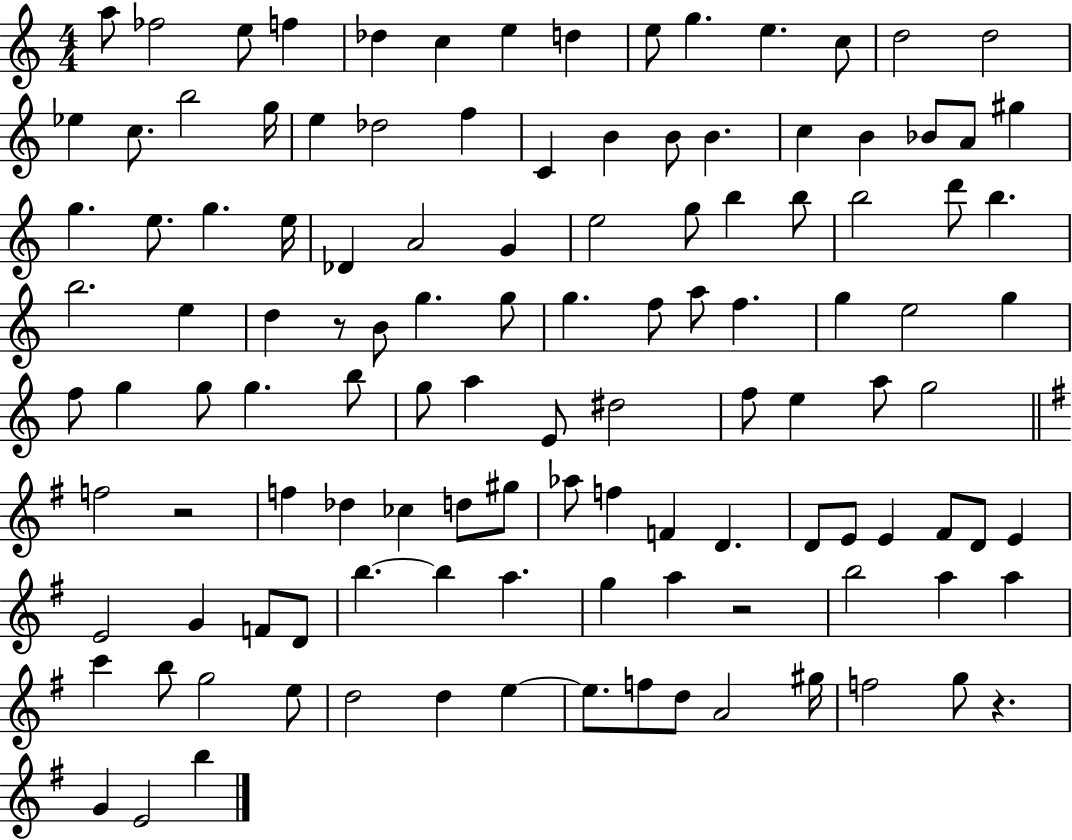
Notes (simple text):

A5/e Fb5/h E5/e F5/q Db5/q C5/q E5/q D5/q E5/e G5/q. E5/q. C5/e D5/h D5/h Eb5/q C5/e. B5/h G5/s E5/q Db5/h F5/q C4/q B4/q B4/e B4/q. C5/q B4/q Bb4/e A4/e G#5/q G5/q. E5/e. G5/q. E5/s Db4/q A4/h G4/q E5/h G5/e B5/q B5/e B5/h D6/e B5/q. B5/h. E5/q D5/q R/e B4/e G5/q. G5/e G5/q. F5/e A5/e F5/q. G5/q E5/h G5/q F5/e G5/q G5/e G5/q. B5/e G5/e A5/q E4/e D#5/h F5/e E5/q A5/e G5/h F5/h R/h F5/q Db5/q Cb5/q D5/e G#5/e Ab5/e F5/q F4/q D4/q. D4/e E4/e E4/q F#4/e D4/e E4/q E4/h G4/q F4/e D4/e B5/q. B5/q A5/q. G5/q A5/q R/h B5/h A5/q A5/q C6/q B5/e G5/h E5/e D5/h D5/q E5/q E5/e. F5/e D5/e A4/h G#5/s F5/h G5/e R/q. G4/q E4/h B5/q